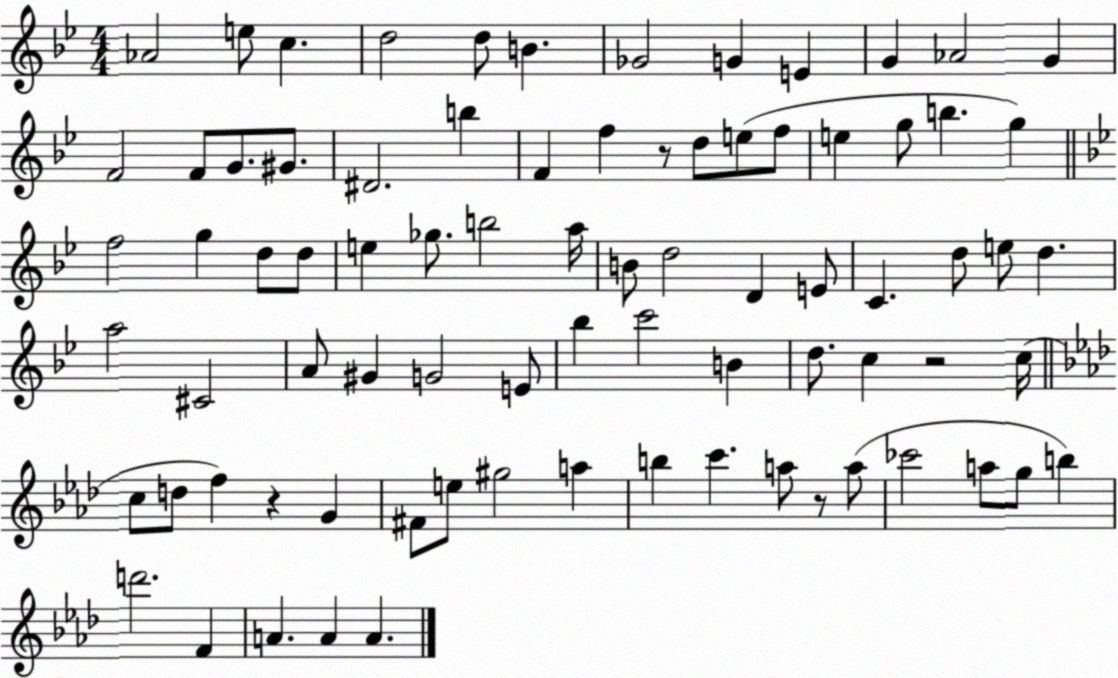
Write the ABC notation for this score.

X:1
T:
M:4/4
L:1/8
K:Bb
_A4 =e c3 | d4 d =B3 | _G4 =G2 =E2 | G2 _A4 G2 |
F4 F G3/2 ^G3/2 | ^D6 =b2 | F2 f2 z d (=e f | =e2 g =b3 g2) ||
K:Bb
f4 g2 d d | =e2 _g3/2 =b4 a/2 | =B d4 D2 =E | C3 d =e d3 |
a4 ^C4 | A ^G2 =G4 =E | b2 c'4 =B2 | d3/2 c2 z4 (c/2 ||
K:Ab
c =d f2) z2 G2 | ^F =e ^g4 =a2 | =b2 c'3 =a z (=a | _c'4 =a g =b2) |
=d'6 F2 | =A3 =A2 =A3 |]